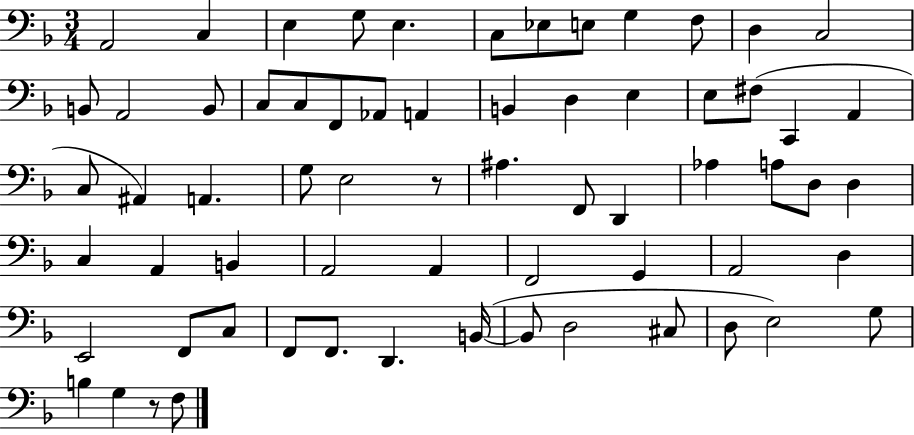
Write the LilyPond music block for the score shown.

{
  \clef bass
  \numericTimeSignature
  \time 3/4
  \key f \major
  a,2 c4 | e4 g8 e4. | c8 ees8 e8 g4 f8 | d4 c2 | \break b,8 a,2 b,8 | c8 c8 f,8 aes,8 a,4 | b,4 d4 e4 | e8 fis8( c,4 a,4 | \break c8 ais,4) a,4. | g8 e2 r8 | ais4. f,8 d,4 | aes4 a8 d8 d4 | \break c4 a,4 b,4 | a,2 a,4 | f,2 g,4 | a,2 d4 | \break e,2 f,8 c8 | f,8 f,8. d,4. b,16~( | b,8 d2 cis8 | d8 e2) g8 | \break b4 g4 r8 f8 | \bar "|."
}